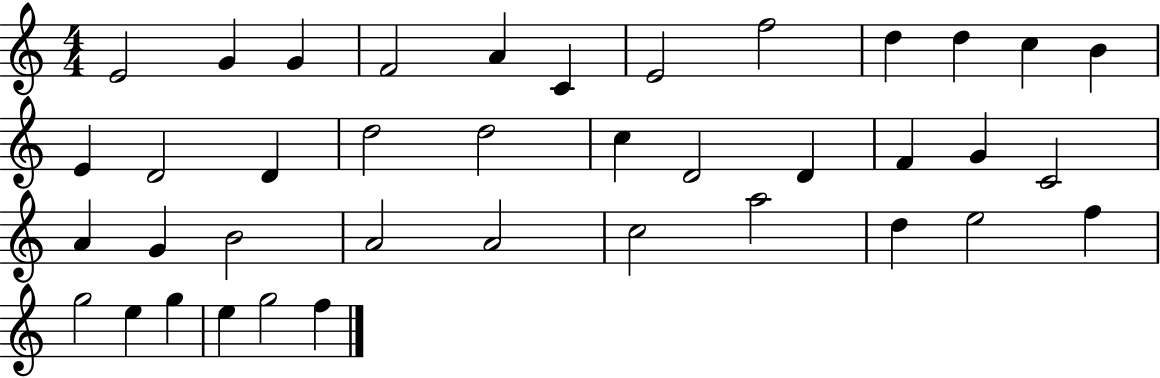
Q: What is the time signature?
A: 4/4